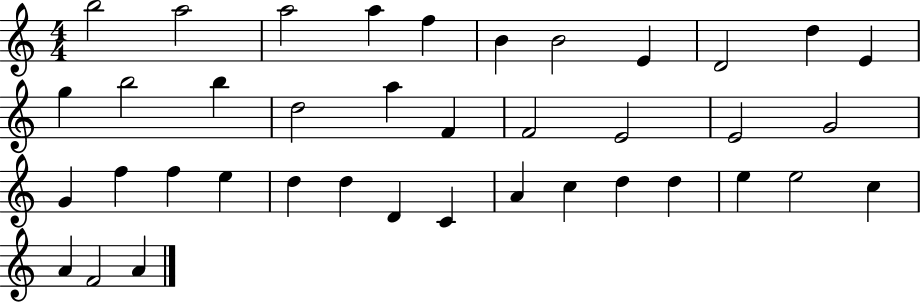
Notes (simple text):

B5/h A5/h A5/h A5/q F5/q B4/q B4/h E4/q D4/h D5/q E4/q G5/q B5/h B5/q D5/h A5/q F4/q F4/h E4/h E4/h G4/h G4/q F5/q F5/q E5/q D5/q D5/q D4/q C4/q A4/q C5/q D5/q D5/q E5/q E5/h C5/q A4/q F4/h A4/q